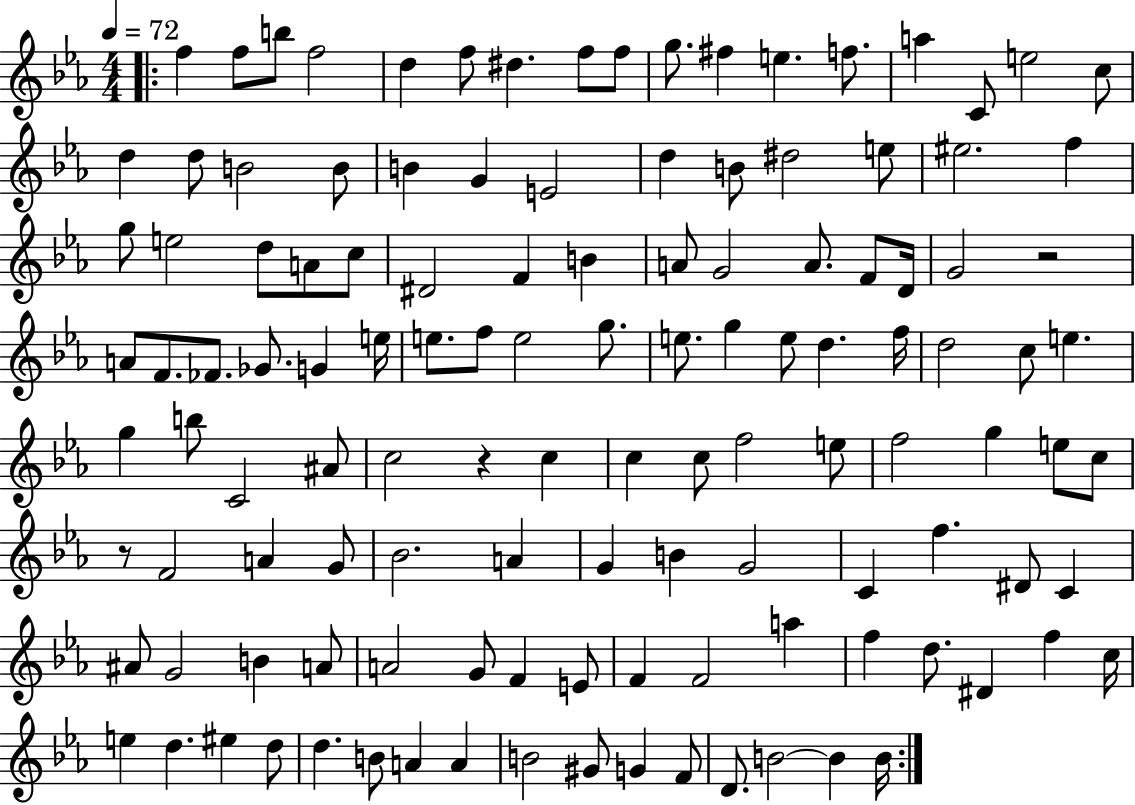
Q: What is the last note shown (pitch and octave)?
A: B4